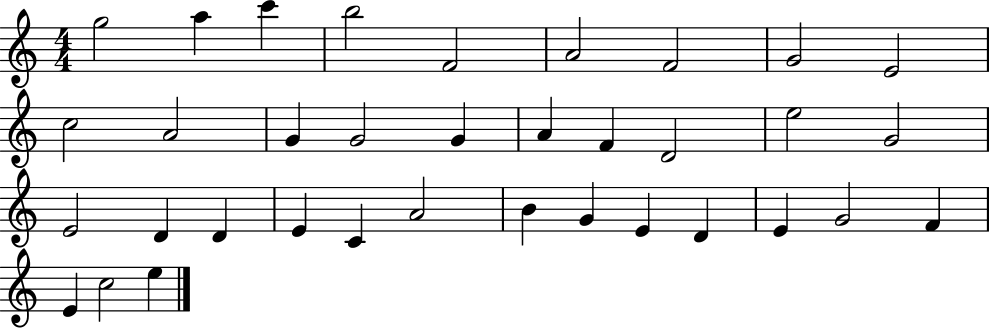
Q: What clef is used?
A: treble